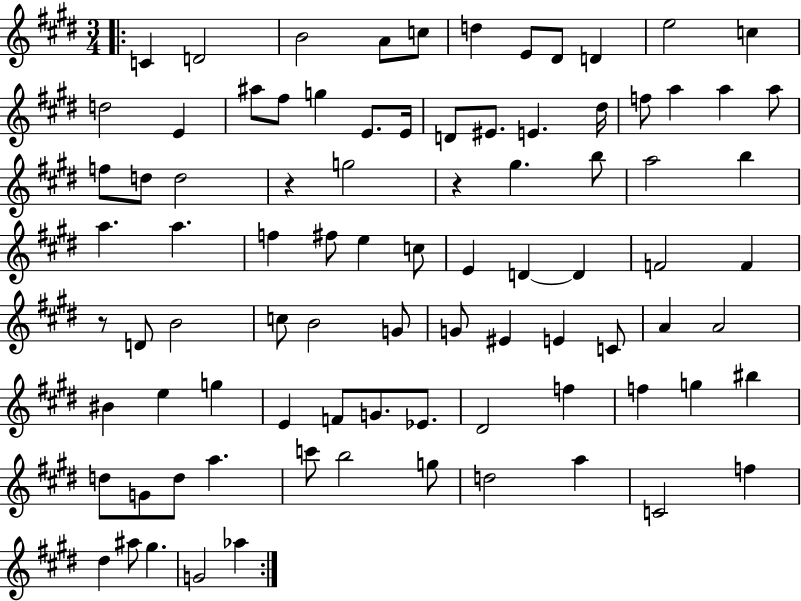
{
  \clef treble
  \numericTimeSignature
  \time 3/4
  \key e \major
  \repeat volta 2 { \bar ".|:" c'4 d'2 | b'2 a'8 c''8 | d''4 e'8 dis'8 d'4 | e''2 c''4 | \break d''2 e'4 | ais''8 fis''8 g''4 e'8. e'16 | d'8 eis'8. e'4. dis''16 | f''8 a''4 a''4 a''8 | \break f''8 d''8 d''2 | r4 g''2 | r4 gis''4. b''8 | a''2 b''4 | \break a''4. a''4. | f''4 fis''8 e''4 c''8 | e'4 d'4~ d'4 | f'2 f'4 | \break r8 d'8 b'2 | c''8 b'2 g'8 | g'8 eis'4 e'4 c'8 | a'4 a'2 | \break bis'4 e''4 g''4 | e'4 f'8 g'8. ees'8. | dis'2 f''4 | f''4 g''4 bis''4 | \break d''8 g'8 d''8 a''4. | c'''8 b''2 g''8 | d''2 a''4 | c'2 f''4 | \break dis''4 ais''8 gis''4. | g'2 aes''4 | }
}